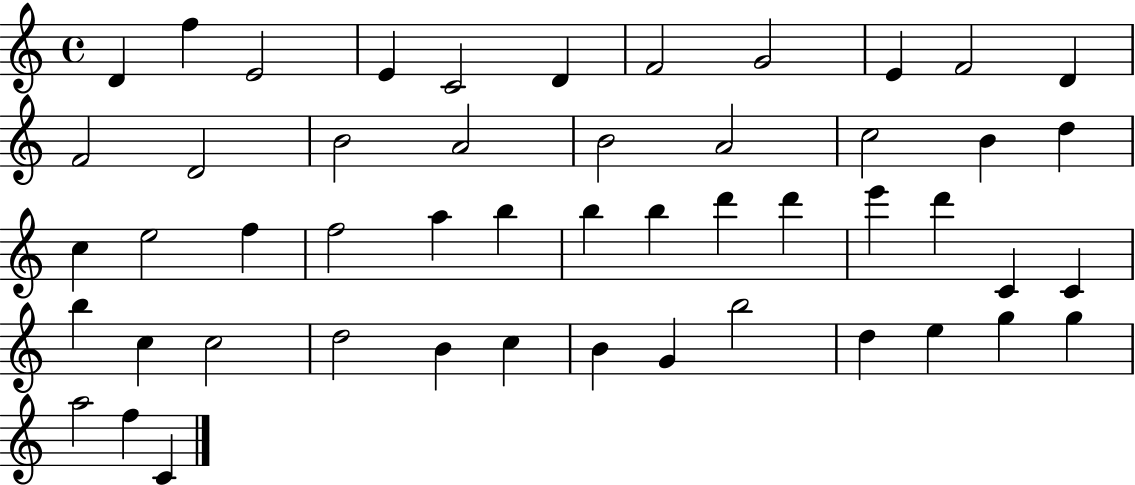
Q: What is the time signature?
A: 4/4